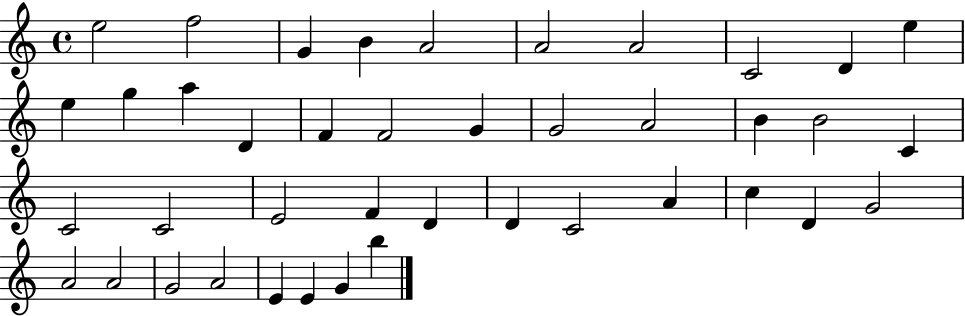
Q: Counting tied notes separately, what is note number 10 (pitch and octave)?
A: E5